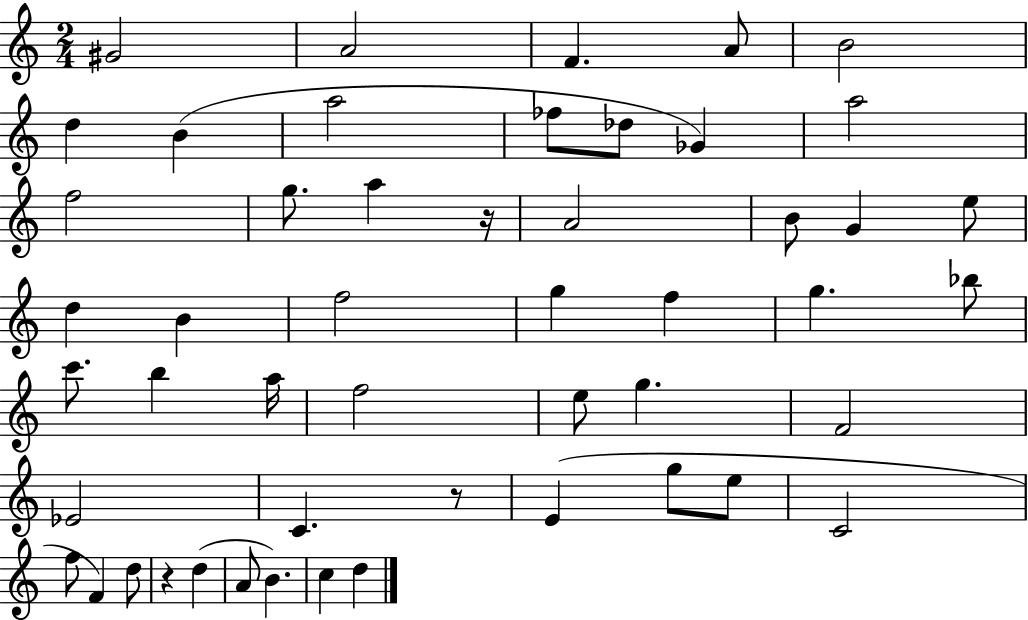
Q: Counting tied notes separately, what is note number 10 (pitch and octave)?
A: Db5